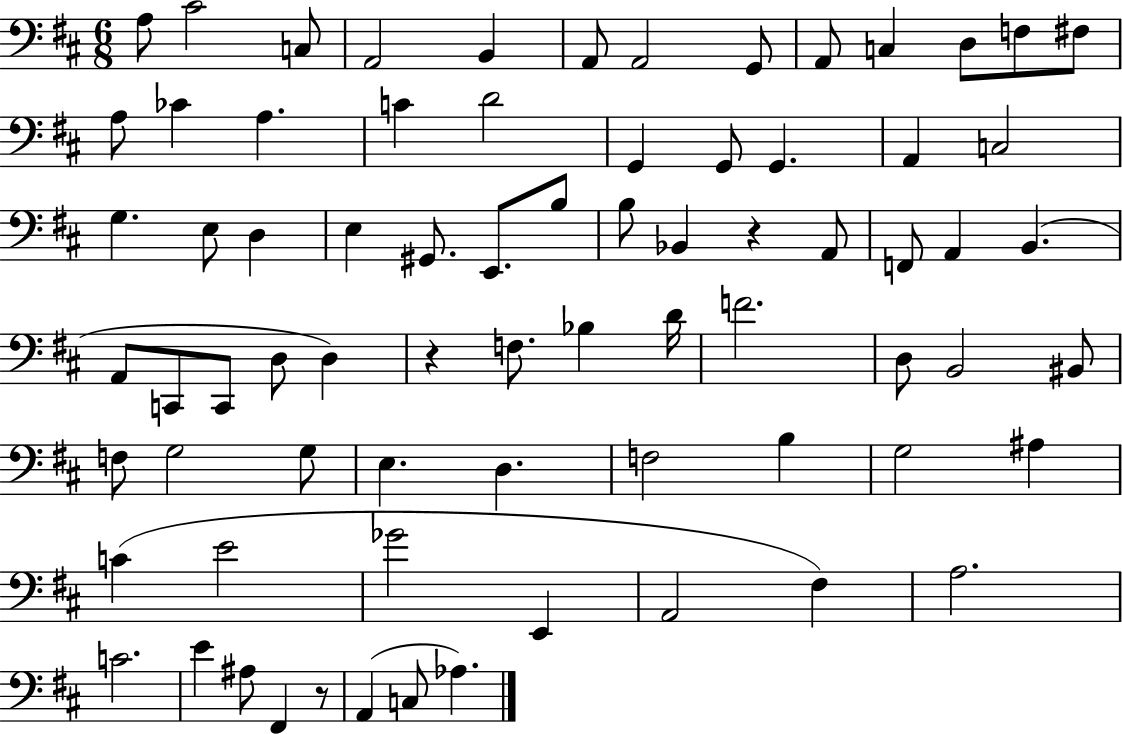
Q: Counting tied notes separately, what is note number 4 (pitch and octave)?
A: A2